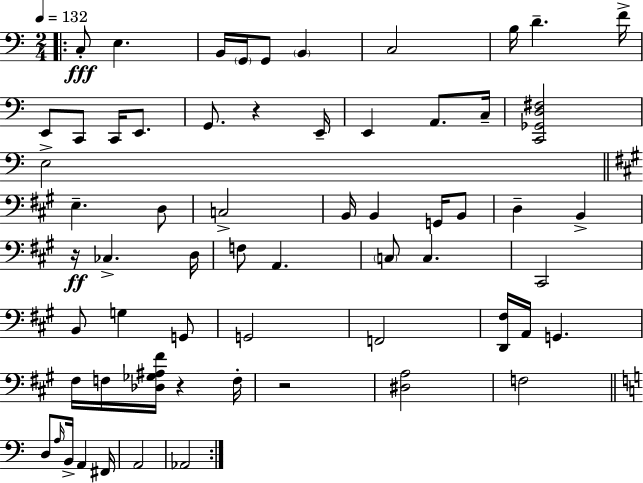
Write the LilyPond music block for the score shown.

{
  \clef bass
  \numericTimeSignature
  \time 2/4
  \key a \minor
  \tempo 4 = 132
  \repeat volta 2 { \bar ".|:" c8-.\fff e4. | b,16 \parenthesize g,16 g,8 \parenthesize b,4 | c2 | b16 d'4.-- f'16-> | \break e,8 c,8 c,16 e,8. | g,8. r4 e,16-- | e,4 a,8. c16-- | <c, ges, d fis>2 | \break e2-> | \bar "||" \break \key a \major e4.-- d8 | c2-> | b,16 b,4 g,16 b,8 | d4-- b,4-> | \break r16\ff ces4.-> d16 | f8 a,4. | \parenthesize c8 c4. | cis,2 | \break b,8 g4 g,8 | g,2 | f,2 | <d, fis>16 a,16 g,4. | \break fis16 f16 <des ges ais fis'>16 r4 f16-. | r2 | <dis a>2 | f2 | \break \bar "||" \break \key c \major d8 \grace { a16 } b,16-> a,4 fis,16 | a,2 | aes,2 | }
}